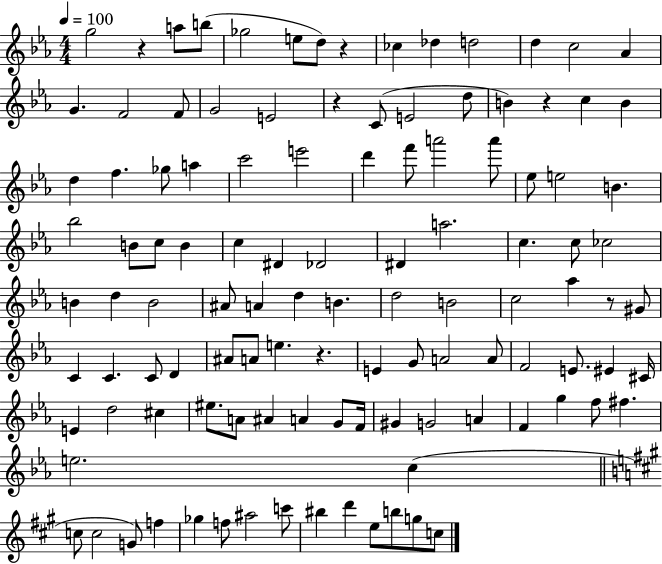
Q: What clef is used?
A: treble